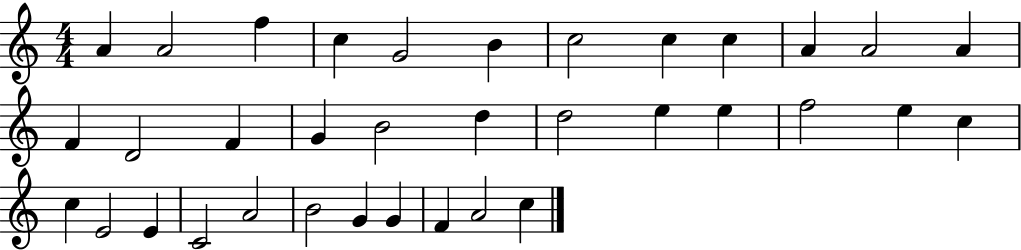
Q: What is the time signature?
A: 4/4